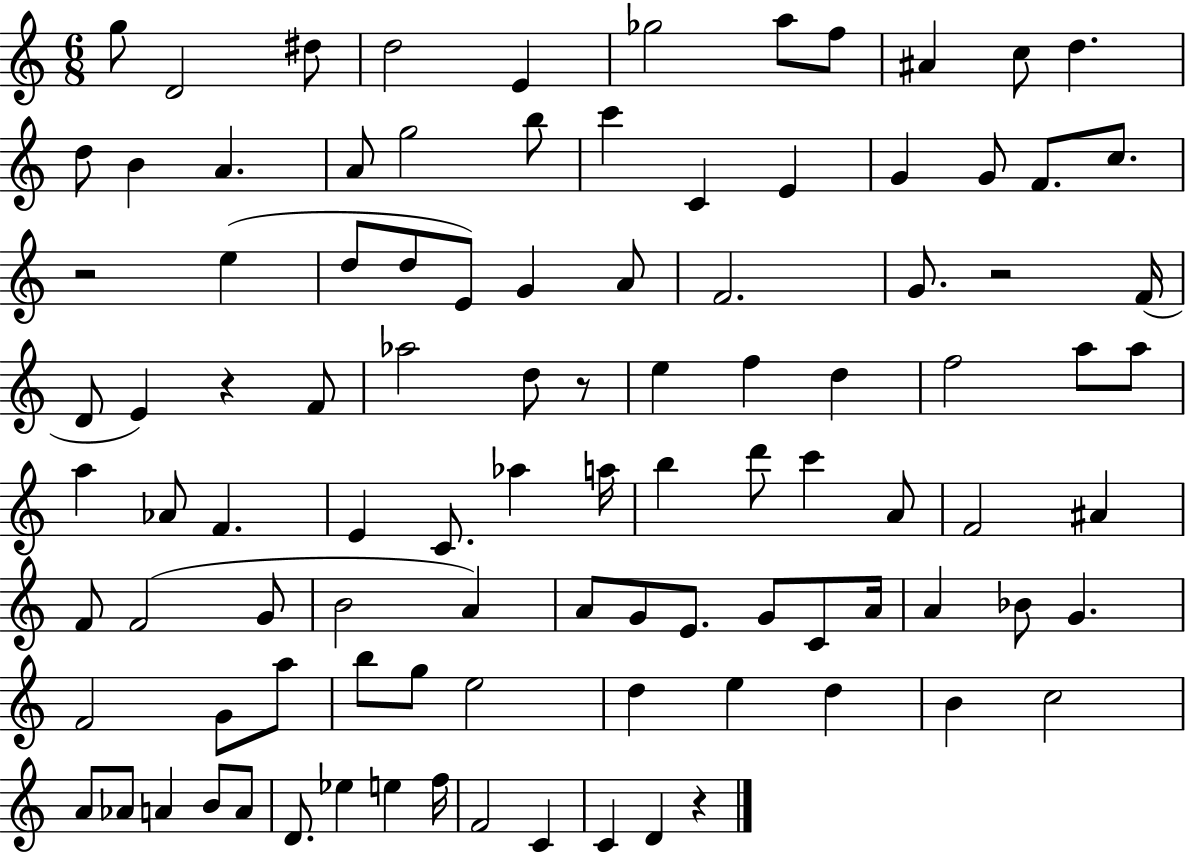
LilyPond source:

{
  \clef treble
  \numericTimeSignature
  \time 6/8
  \key c \major
  g''8 d'2 dis''8 | d''2 e'4 | ges''2 a''8 f''8 | ais'4 c''8 d''4. | \break d''8 b'4 a'4. | a'8 g''2 b''8 | c'''4 c'4 e'4 | g'4 g'8 f'8. c''8. | \break r2 e''4( | d''8 d''8 e'8) g'4 a'8 | f'2. | g'8. r2 f'16( | \break d'8 e'4) r4 f'8 | aes''2 d''8 r8 | e''4 f''4 d''4 | f''2 a''8 a''8 | \break a''4 aes'8 f'4. | e'4 c'8. aes''4 a''16 | b''4 d'''8 c'''4 a'8 | f'2 ais'4 | \break f'8 f'2( g'8 | b'2 a'4) | a'8 g'8 e'8. g'8 c'8 a'16 | a'4 bes'8 g'4. | \break f'2 g'8 a''8 | b''8 g''8 e''2 | d''4 e''4 d''4 | b'4 c''2 | \break a'8 aes'8 a'4 b'8 a'8 | d'8. ees''4 e''4 f''16 | f'2 c'4 | c'4 d'4 r4 | \break \bar "|."
}